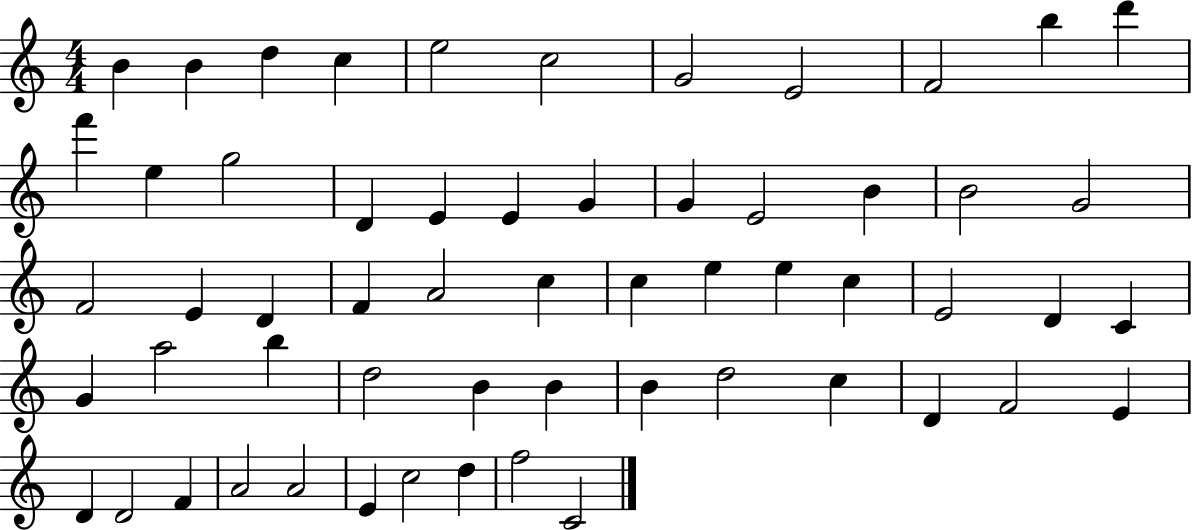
{
  \clef treble
  \numericTimeSignature
  \time 4/4
  \key c \major
  b'4 b'4 d''4 c''4 | e''2 c''2 | g'2 e'2 | f'2 b''4 d'''4 | \break f'''4 e''4 g''2 | d'4 e'4 e'4 g'4 | g'4 e'2 b'4 | b'2 g'2 | \break f'2 e'4 d'4 | f'4 a'2 c''4 | c''4 e''4 e''4 c''4 | e'2 d'4 c'4 | \break g'4 a''2 b''4 | d''2 b'4 b'4 | b'4 d''2 c''4 | d'4 f'2 e'4 | \break d'4 d'2 f'4 | a'2 a'2 | e'4 c''2 d''4 | f''2 c'2 | \break \bar "|."
}